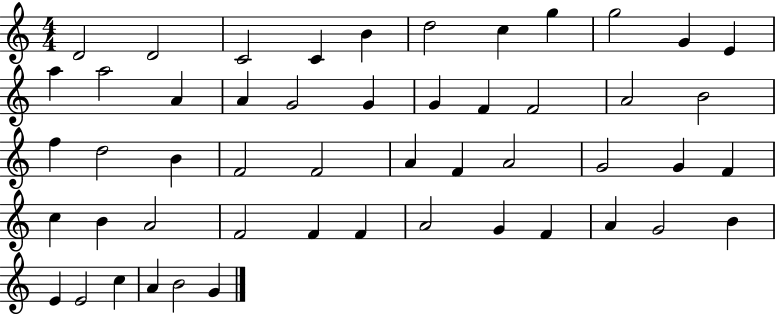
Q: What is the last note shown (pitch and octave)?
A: G4